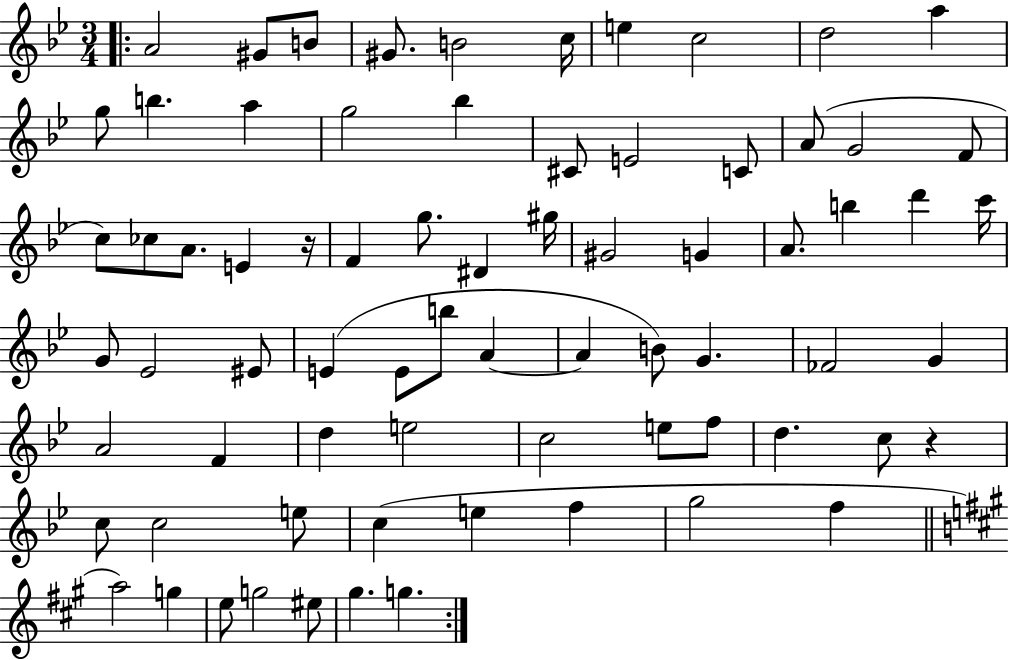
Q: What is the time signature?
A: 3/4